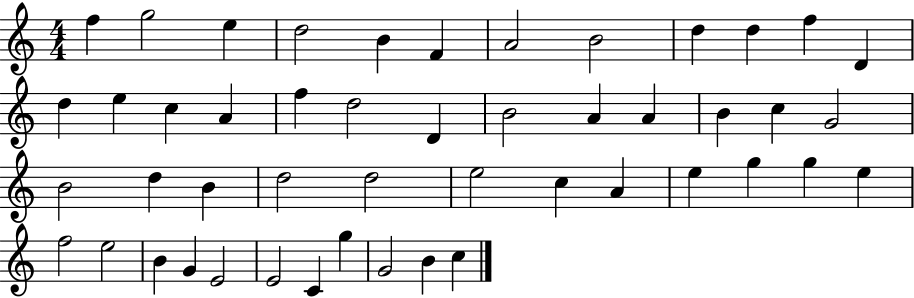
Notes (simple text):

F5/q G5/h E5/q D5/h B4/q F4/q A4/h B4/h D5/q D5/q F5/q D4/q D5/q E5/q C5/q A4/q F5/q D5/h D4/q B4/h A4/q A4/q B4/q C5/q G4/h B4/h D5/q B4/q D5/h D5/h E5/h C5/q A4/q E5/q G5/q G5/q E5/q F5/h E5/h B4/q G4/q E4/h E4/h C4/q G5/q G4/h B4/q C5/q